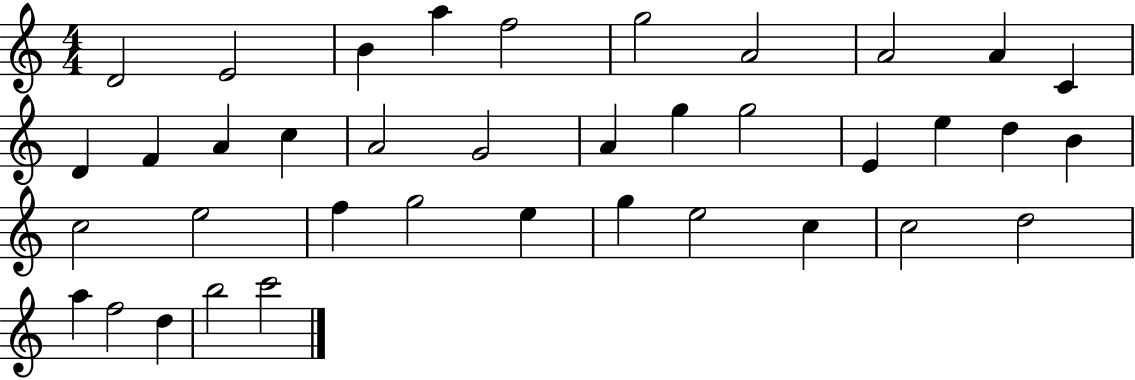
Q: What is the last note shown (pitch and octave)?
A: C6